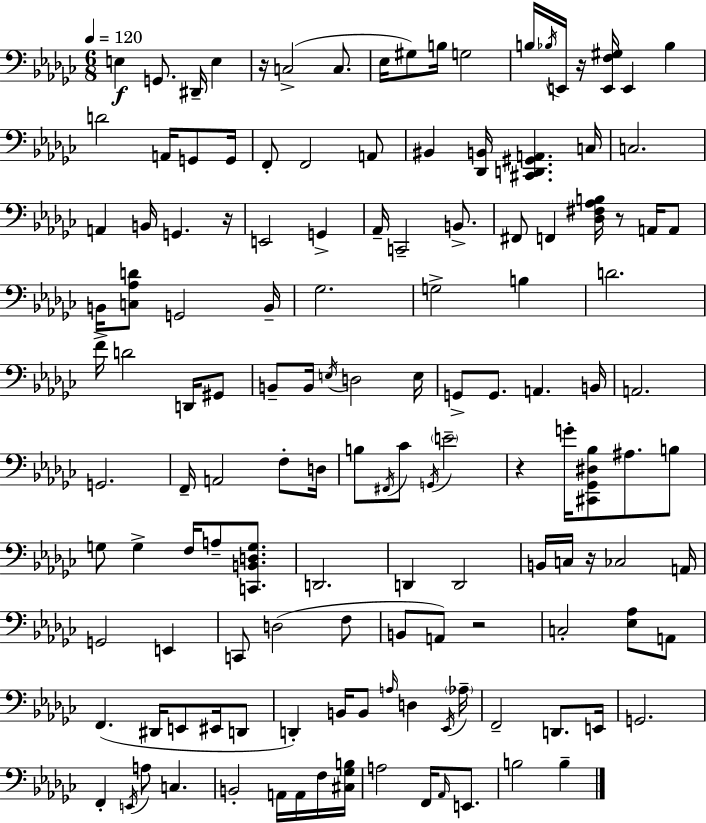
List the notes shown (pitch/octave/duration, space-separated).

E3/q G2/e. D#2/s E3/q R/s C3/h C3/e. Eb3/s G#3/e B3/s G3/h B3/s {Bb3/s} E2/s R/s [E2,F3,G#3]/s E2/q Bb3/q D4/h A2/s G2/e G2/s F2/e F2/h A2/e B#2/q [Db2,B2]/s [C#2,D2,G#2,A2]/q. C3/s C3/h. A2/q B2/s G2/q. R/s E2/h G2/q Ab2/s C2/h B2/e. F#2/e F2/q [Db3,F#3,Ab3,B3]/s R/e A2/s A2/e B2/s [C3,Ab3,D4]/e G2/h B2/s Gb3/h. G3/h B3/q D4/h. F4/s D4/h D2/s G#2/e B2/e B2/s {E3/s} D3/h E3/s G2/e G2/e. A2/q. B2/s A2/h. G2/h. F2/s A2/h F3/e D3/s B3/e {F#2/s} Cb4/e {G2/s} E4/h R/q G4/s [C#2,Gb2,D#3,Bb3]/e A#3/e. B3/e G3/e G3/q F3/s A3/e [C2,B2,D3,G3]/e. D2/h. D2/q D2/h B2/s C3/s R/s Cb3/h A2/s G2/h E2/q C2/e D3/h F3/e B2/e A2/e R/h C3/h [Eb3,Ab3]/e A2/e F2/q. D#2/s E2/e E#2/s D2/e D2/q B2/s B2/e {A3/s} D3/q {Eb2/s} Ab3/s F2/h D2/e. E2/s G2/h. F2/q {E2/s} A3/e C3/q. B2/h A2/s A2/s F3/s [C#3,Gb3,B3]/s A3/h F2/s {Ab2/s} E2/e. B3/h B3/q